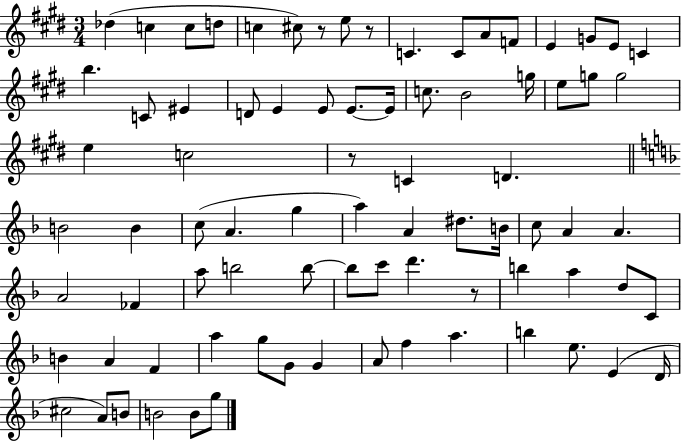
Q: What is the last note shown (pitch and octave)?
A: G5